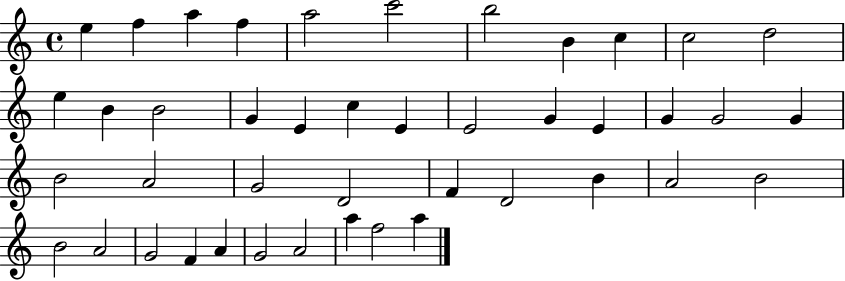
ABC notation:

X:1
T:
M:C
L:1/8
K:C
e2 f2 a2 f2 | a4 c'4 | b4 B2 c2 | c4 d4 |
e2 B2 B4 | G2 E2 c2 E2 | E4 G2 E2 | G2 G4 G2 |
B4 A4 | G4 D4 | F2 D4 B2 | A4 B4 |
B4 A4 | G4 F2 A2 | G4 A4 | a2 f4 a2 |]